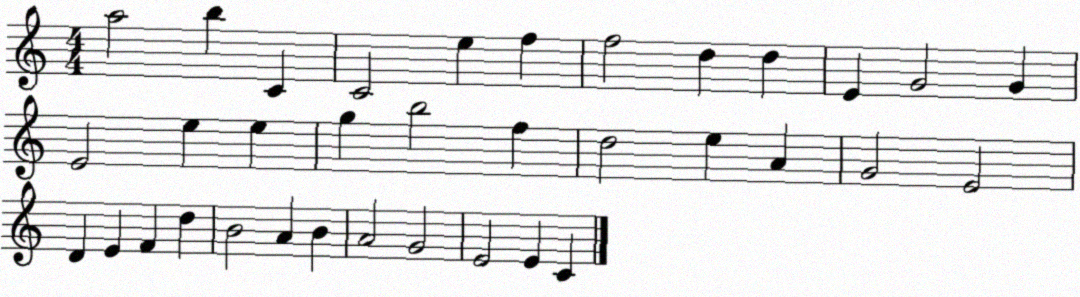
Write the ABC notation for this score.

X:1
T:
M:4/4
L:1/8
K:C
a4 b2 C2 | C4 e2 f2 | f4 d2 d2 | E2 G4 G2 |
E4 e2 e2 | g2 b4 f2 | d4 e2 A2 | G4 E4 |
D2 E2 F2 d2 | B4 A2 B2 | A4 G4 | E4 E2 C2 |]